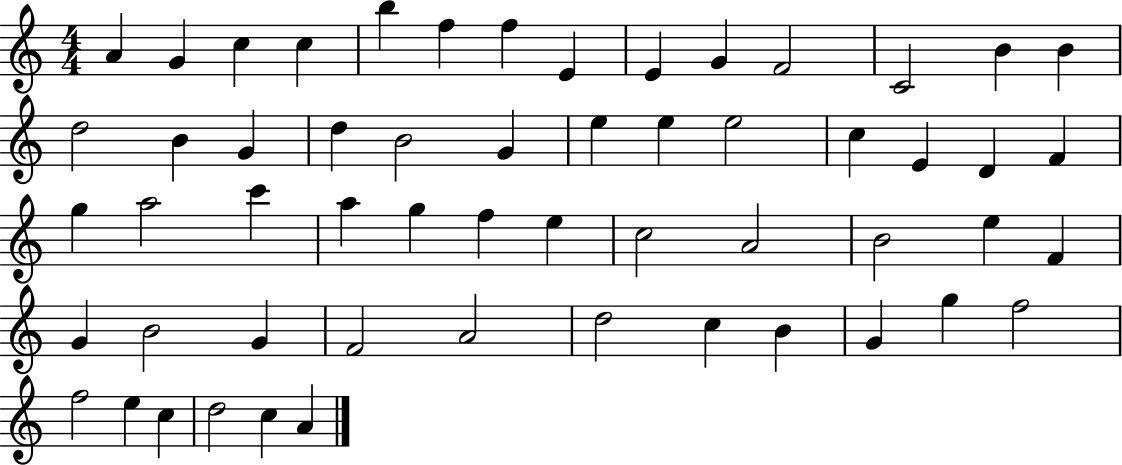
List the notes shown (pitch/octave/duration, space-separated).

A4/q G4/q C5/q C5/q B5/q F5/q F5/q E4/q E4/q G4/q F4/h C4/h B4/q B4/q D5/h B4/q G4/q D5/q B4/h G4/q E5/q E5/q E5/h C5/q E4/q D4/q F4/q G5/q A5/h C6/q A5/q G5/q F5/q E5/q C5/h A4/h B4/h E5/q F4/q G4/q B4/h G4/q F4/h A4/h D5/h C5/q B4/q G4/q G5/q F5/h F5/h E5/q C5/q D5/h C5/q A4/q